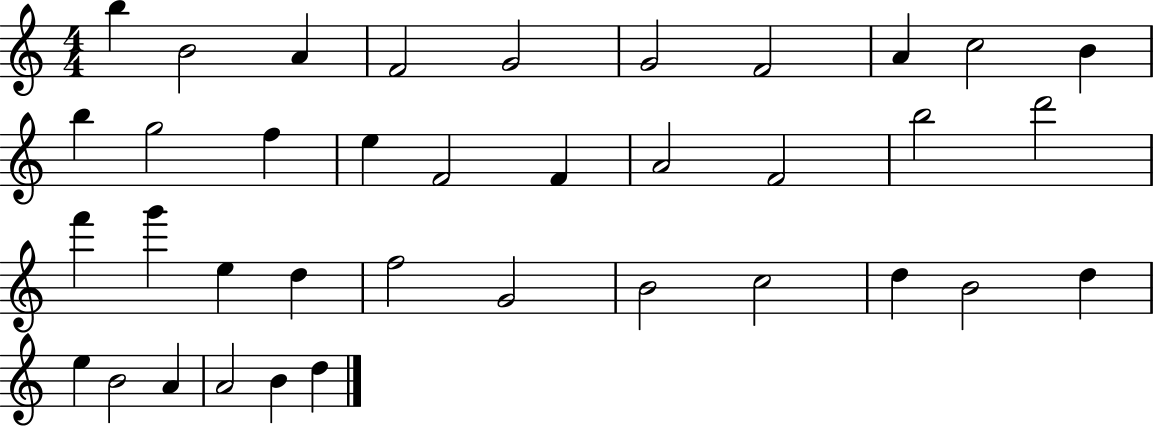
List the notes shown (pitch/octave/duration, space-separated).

B5/q B4/h A4/q F4/h G4/h G4/h F4/h A4/q C5/h B4/q B5/q G5/h F5/q E5/q F4/h F4/q A4/h F4/h B5/h D6/h F6/q G6/q E5/q D5/q F5/h G4/h B4/h C5/h D5/q B4/h D5/q E5/q B4/h A4/q A4/h B4/q D5/q